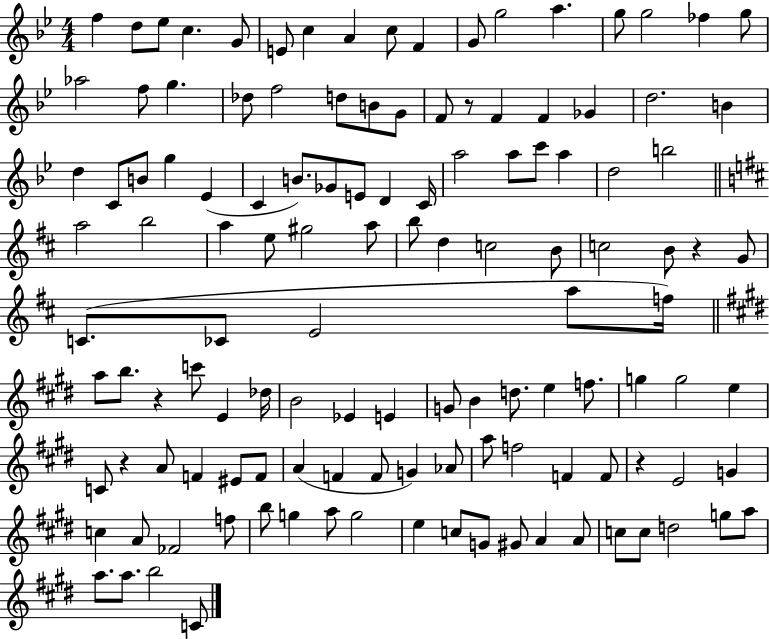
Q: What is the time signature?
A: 4/4